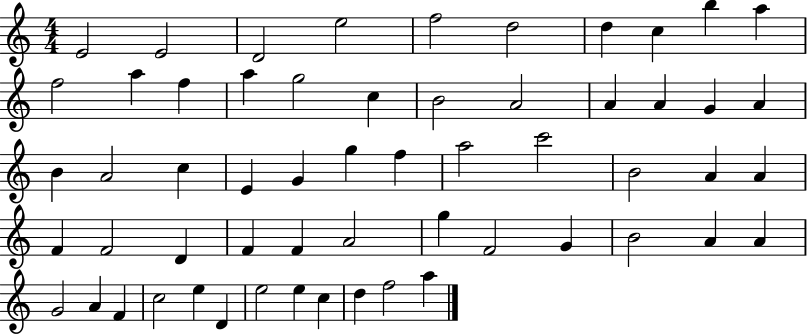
X:1
T:
M:4/4
L:1/8
K:C
E4 E4 | D4 e4 | f4 d4 | d2 c2 b2 a2 |
f4 a2 f2 | a2 g4 c2 | B4 A4 | A2 A2 G2 A2 |
B2 A4 c2 | E2 G2 g2 f2 | a4 c'4 | B4 A2 A2 |
F2 F4 D2 | F2 F2 A4 | g2 F4 G2 | B4 A2 A2 |
G4 A2 F2 | c4 e2 D2 | e4 e2 c2 | d2 f4 a2 |]